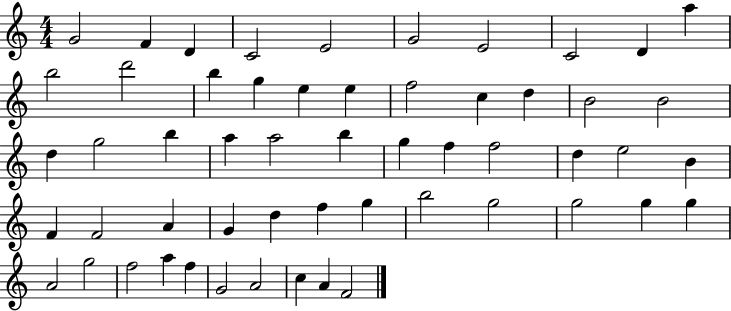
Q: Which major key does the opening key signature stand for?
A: C major